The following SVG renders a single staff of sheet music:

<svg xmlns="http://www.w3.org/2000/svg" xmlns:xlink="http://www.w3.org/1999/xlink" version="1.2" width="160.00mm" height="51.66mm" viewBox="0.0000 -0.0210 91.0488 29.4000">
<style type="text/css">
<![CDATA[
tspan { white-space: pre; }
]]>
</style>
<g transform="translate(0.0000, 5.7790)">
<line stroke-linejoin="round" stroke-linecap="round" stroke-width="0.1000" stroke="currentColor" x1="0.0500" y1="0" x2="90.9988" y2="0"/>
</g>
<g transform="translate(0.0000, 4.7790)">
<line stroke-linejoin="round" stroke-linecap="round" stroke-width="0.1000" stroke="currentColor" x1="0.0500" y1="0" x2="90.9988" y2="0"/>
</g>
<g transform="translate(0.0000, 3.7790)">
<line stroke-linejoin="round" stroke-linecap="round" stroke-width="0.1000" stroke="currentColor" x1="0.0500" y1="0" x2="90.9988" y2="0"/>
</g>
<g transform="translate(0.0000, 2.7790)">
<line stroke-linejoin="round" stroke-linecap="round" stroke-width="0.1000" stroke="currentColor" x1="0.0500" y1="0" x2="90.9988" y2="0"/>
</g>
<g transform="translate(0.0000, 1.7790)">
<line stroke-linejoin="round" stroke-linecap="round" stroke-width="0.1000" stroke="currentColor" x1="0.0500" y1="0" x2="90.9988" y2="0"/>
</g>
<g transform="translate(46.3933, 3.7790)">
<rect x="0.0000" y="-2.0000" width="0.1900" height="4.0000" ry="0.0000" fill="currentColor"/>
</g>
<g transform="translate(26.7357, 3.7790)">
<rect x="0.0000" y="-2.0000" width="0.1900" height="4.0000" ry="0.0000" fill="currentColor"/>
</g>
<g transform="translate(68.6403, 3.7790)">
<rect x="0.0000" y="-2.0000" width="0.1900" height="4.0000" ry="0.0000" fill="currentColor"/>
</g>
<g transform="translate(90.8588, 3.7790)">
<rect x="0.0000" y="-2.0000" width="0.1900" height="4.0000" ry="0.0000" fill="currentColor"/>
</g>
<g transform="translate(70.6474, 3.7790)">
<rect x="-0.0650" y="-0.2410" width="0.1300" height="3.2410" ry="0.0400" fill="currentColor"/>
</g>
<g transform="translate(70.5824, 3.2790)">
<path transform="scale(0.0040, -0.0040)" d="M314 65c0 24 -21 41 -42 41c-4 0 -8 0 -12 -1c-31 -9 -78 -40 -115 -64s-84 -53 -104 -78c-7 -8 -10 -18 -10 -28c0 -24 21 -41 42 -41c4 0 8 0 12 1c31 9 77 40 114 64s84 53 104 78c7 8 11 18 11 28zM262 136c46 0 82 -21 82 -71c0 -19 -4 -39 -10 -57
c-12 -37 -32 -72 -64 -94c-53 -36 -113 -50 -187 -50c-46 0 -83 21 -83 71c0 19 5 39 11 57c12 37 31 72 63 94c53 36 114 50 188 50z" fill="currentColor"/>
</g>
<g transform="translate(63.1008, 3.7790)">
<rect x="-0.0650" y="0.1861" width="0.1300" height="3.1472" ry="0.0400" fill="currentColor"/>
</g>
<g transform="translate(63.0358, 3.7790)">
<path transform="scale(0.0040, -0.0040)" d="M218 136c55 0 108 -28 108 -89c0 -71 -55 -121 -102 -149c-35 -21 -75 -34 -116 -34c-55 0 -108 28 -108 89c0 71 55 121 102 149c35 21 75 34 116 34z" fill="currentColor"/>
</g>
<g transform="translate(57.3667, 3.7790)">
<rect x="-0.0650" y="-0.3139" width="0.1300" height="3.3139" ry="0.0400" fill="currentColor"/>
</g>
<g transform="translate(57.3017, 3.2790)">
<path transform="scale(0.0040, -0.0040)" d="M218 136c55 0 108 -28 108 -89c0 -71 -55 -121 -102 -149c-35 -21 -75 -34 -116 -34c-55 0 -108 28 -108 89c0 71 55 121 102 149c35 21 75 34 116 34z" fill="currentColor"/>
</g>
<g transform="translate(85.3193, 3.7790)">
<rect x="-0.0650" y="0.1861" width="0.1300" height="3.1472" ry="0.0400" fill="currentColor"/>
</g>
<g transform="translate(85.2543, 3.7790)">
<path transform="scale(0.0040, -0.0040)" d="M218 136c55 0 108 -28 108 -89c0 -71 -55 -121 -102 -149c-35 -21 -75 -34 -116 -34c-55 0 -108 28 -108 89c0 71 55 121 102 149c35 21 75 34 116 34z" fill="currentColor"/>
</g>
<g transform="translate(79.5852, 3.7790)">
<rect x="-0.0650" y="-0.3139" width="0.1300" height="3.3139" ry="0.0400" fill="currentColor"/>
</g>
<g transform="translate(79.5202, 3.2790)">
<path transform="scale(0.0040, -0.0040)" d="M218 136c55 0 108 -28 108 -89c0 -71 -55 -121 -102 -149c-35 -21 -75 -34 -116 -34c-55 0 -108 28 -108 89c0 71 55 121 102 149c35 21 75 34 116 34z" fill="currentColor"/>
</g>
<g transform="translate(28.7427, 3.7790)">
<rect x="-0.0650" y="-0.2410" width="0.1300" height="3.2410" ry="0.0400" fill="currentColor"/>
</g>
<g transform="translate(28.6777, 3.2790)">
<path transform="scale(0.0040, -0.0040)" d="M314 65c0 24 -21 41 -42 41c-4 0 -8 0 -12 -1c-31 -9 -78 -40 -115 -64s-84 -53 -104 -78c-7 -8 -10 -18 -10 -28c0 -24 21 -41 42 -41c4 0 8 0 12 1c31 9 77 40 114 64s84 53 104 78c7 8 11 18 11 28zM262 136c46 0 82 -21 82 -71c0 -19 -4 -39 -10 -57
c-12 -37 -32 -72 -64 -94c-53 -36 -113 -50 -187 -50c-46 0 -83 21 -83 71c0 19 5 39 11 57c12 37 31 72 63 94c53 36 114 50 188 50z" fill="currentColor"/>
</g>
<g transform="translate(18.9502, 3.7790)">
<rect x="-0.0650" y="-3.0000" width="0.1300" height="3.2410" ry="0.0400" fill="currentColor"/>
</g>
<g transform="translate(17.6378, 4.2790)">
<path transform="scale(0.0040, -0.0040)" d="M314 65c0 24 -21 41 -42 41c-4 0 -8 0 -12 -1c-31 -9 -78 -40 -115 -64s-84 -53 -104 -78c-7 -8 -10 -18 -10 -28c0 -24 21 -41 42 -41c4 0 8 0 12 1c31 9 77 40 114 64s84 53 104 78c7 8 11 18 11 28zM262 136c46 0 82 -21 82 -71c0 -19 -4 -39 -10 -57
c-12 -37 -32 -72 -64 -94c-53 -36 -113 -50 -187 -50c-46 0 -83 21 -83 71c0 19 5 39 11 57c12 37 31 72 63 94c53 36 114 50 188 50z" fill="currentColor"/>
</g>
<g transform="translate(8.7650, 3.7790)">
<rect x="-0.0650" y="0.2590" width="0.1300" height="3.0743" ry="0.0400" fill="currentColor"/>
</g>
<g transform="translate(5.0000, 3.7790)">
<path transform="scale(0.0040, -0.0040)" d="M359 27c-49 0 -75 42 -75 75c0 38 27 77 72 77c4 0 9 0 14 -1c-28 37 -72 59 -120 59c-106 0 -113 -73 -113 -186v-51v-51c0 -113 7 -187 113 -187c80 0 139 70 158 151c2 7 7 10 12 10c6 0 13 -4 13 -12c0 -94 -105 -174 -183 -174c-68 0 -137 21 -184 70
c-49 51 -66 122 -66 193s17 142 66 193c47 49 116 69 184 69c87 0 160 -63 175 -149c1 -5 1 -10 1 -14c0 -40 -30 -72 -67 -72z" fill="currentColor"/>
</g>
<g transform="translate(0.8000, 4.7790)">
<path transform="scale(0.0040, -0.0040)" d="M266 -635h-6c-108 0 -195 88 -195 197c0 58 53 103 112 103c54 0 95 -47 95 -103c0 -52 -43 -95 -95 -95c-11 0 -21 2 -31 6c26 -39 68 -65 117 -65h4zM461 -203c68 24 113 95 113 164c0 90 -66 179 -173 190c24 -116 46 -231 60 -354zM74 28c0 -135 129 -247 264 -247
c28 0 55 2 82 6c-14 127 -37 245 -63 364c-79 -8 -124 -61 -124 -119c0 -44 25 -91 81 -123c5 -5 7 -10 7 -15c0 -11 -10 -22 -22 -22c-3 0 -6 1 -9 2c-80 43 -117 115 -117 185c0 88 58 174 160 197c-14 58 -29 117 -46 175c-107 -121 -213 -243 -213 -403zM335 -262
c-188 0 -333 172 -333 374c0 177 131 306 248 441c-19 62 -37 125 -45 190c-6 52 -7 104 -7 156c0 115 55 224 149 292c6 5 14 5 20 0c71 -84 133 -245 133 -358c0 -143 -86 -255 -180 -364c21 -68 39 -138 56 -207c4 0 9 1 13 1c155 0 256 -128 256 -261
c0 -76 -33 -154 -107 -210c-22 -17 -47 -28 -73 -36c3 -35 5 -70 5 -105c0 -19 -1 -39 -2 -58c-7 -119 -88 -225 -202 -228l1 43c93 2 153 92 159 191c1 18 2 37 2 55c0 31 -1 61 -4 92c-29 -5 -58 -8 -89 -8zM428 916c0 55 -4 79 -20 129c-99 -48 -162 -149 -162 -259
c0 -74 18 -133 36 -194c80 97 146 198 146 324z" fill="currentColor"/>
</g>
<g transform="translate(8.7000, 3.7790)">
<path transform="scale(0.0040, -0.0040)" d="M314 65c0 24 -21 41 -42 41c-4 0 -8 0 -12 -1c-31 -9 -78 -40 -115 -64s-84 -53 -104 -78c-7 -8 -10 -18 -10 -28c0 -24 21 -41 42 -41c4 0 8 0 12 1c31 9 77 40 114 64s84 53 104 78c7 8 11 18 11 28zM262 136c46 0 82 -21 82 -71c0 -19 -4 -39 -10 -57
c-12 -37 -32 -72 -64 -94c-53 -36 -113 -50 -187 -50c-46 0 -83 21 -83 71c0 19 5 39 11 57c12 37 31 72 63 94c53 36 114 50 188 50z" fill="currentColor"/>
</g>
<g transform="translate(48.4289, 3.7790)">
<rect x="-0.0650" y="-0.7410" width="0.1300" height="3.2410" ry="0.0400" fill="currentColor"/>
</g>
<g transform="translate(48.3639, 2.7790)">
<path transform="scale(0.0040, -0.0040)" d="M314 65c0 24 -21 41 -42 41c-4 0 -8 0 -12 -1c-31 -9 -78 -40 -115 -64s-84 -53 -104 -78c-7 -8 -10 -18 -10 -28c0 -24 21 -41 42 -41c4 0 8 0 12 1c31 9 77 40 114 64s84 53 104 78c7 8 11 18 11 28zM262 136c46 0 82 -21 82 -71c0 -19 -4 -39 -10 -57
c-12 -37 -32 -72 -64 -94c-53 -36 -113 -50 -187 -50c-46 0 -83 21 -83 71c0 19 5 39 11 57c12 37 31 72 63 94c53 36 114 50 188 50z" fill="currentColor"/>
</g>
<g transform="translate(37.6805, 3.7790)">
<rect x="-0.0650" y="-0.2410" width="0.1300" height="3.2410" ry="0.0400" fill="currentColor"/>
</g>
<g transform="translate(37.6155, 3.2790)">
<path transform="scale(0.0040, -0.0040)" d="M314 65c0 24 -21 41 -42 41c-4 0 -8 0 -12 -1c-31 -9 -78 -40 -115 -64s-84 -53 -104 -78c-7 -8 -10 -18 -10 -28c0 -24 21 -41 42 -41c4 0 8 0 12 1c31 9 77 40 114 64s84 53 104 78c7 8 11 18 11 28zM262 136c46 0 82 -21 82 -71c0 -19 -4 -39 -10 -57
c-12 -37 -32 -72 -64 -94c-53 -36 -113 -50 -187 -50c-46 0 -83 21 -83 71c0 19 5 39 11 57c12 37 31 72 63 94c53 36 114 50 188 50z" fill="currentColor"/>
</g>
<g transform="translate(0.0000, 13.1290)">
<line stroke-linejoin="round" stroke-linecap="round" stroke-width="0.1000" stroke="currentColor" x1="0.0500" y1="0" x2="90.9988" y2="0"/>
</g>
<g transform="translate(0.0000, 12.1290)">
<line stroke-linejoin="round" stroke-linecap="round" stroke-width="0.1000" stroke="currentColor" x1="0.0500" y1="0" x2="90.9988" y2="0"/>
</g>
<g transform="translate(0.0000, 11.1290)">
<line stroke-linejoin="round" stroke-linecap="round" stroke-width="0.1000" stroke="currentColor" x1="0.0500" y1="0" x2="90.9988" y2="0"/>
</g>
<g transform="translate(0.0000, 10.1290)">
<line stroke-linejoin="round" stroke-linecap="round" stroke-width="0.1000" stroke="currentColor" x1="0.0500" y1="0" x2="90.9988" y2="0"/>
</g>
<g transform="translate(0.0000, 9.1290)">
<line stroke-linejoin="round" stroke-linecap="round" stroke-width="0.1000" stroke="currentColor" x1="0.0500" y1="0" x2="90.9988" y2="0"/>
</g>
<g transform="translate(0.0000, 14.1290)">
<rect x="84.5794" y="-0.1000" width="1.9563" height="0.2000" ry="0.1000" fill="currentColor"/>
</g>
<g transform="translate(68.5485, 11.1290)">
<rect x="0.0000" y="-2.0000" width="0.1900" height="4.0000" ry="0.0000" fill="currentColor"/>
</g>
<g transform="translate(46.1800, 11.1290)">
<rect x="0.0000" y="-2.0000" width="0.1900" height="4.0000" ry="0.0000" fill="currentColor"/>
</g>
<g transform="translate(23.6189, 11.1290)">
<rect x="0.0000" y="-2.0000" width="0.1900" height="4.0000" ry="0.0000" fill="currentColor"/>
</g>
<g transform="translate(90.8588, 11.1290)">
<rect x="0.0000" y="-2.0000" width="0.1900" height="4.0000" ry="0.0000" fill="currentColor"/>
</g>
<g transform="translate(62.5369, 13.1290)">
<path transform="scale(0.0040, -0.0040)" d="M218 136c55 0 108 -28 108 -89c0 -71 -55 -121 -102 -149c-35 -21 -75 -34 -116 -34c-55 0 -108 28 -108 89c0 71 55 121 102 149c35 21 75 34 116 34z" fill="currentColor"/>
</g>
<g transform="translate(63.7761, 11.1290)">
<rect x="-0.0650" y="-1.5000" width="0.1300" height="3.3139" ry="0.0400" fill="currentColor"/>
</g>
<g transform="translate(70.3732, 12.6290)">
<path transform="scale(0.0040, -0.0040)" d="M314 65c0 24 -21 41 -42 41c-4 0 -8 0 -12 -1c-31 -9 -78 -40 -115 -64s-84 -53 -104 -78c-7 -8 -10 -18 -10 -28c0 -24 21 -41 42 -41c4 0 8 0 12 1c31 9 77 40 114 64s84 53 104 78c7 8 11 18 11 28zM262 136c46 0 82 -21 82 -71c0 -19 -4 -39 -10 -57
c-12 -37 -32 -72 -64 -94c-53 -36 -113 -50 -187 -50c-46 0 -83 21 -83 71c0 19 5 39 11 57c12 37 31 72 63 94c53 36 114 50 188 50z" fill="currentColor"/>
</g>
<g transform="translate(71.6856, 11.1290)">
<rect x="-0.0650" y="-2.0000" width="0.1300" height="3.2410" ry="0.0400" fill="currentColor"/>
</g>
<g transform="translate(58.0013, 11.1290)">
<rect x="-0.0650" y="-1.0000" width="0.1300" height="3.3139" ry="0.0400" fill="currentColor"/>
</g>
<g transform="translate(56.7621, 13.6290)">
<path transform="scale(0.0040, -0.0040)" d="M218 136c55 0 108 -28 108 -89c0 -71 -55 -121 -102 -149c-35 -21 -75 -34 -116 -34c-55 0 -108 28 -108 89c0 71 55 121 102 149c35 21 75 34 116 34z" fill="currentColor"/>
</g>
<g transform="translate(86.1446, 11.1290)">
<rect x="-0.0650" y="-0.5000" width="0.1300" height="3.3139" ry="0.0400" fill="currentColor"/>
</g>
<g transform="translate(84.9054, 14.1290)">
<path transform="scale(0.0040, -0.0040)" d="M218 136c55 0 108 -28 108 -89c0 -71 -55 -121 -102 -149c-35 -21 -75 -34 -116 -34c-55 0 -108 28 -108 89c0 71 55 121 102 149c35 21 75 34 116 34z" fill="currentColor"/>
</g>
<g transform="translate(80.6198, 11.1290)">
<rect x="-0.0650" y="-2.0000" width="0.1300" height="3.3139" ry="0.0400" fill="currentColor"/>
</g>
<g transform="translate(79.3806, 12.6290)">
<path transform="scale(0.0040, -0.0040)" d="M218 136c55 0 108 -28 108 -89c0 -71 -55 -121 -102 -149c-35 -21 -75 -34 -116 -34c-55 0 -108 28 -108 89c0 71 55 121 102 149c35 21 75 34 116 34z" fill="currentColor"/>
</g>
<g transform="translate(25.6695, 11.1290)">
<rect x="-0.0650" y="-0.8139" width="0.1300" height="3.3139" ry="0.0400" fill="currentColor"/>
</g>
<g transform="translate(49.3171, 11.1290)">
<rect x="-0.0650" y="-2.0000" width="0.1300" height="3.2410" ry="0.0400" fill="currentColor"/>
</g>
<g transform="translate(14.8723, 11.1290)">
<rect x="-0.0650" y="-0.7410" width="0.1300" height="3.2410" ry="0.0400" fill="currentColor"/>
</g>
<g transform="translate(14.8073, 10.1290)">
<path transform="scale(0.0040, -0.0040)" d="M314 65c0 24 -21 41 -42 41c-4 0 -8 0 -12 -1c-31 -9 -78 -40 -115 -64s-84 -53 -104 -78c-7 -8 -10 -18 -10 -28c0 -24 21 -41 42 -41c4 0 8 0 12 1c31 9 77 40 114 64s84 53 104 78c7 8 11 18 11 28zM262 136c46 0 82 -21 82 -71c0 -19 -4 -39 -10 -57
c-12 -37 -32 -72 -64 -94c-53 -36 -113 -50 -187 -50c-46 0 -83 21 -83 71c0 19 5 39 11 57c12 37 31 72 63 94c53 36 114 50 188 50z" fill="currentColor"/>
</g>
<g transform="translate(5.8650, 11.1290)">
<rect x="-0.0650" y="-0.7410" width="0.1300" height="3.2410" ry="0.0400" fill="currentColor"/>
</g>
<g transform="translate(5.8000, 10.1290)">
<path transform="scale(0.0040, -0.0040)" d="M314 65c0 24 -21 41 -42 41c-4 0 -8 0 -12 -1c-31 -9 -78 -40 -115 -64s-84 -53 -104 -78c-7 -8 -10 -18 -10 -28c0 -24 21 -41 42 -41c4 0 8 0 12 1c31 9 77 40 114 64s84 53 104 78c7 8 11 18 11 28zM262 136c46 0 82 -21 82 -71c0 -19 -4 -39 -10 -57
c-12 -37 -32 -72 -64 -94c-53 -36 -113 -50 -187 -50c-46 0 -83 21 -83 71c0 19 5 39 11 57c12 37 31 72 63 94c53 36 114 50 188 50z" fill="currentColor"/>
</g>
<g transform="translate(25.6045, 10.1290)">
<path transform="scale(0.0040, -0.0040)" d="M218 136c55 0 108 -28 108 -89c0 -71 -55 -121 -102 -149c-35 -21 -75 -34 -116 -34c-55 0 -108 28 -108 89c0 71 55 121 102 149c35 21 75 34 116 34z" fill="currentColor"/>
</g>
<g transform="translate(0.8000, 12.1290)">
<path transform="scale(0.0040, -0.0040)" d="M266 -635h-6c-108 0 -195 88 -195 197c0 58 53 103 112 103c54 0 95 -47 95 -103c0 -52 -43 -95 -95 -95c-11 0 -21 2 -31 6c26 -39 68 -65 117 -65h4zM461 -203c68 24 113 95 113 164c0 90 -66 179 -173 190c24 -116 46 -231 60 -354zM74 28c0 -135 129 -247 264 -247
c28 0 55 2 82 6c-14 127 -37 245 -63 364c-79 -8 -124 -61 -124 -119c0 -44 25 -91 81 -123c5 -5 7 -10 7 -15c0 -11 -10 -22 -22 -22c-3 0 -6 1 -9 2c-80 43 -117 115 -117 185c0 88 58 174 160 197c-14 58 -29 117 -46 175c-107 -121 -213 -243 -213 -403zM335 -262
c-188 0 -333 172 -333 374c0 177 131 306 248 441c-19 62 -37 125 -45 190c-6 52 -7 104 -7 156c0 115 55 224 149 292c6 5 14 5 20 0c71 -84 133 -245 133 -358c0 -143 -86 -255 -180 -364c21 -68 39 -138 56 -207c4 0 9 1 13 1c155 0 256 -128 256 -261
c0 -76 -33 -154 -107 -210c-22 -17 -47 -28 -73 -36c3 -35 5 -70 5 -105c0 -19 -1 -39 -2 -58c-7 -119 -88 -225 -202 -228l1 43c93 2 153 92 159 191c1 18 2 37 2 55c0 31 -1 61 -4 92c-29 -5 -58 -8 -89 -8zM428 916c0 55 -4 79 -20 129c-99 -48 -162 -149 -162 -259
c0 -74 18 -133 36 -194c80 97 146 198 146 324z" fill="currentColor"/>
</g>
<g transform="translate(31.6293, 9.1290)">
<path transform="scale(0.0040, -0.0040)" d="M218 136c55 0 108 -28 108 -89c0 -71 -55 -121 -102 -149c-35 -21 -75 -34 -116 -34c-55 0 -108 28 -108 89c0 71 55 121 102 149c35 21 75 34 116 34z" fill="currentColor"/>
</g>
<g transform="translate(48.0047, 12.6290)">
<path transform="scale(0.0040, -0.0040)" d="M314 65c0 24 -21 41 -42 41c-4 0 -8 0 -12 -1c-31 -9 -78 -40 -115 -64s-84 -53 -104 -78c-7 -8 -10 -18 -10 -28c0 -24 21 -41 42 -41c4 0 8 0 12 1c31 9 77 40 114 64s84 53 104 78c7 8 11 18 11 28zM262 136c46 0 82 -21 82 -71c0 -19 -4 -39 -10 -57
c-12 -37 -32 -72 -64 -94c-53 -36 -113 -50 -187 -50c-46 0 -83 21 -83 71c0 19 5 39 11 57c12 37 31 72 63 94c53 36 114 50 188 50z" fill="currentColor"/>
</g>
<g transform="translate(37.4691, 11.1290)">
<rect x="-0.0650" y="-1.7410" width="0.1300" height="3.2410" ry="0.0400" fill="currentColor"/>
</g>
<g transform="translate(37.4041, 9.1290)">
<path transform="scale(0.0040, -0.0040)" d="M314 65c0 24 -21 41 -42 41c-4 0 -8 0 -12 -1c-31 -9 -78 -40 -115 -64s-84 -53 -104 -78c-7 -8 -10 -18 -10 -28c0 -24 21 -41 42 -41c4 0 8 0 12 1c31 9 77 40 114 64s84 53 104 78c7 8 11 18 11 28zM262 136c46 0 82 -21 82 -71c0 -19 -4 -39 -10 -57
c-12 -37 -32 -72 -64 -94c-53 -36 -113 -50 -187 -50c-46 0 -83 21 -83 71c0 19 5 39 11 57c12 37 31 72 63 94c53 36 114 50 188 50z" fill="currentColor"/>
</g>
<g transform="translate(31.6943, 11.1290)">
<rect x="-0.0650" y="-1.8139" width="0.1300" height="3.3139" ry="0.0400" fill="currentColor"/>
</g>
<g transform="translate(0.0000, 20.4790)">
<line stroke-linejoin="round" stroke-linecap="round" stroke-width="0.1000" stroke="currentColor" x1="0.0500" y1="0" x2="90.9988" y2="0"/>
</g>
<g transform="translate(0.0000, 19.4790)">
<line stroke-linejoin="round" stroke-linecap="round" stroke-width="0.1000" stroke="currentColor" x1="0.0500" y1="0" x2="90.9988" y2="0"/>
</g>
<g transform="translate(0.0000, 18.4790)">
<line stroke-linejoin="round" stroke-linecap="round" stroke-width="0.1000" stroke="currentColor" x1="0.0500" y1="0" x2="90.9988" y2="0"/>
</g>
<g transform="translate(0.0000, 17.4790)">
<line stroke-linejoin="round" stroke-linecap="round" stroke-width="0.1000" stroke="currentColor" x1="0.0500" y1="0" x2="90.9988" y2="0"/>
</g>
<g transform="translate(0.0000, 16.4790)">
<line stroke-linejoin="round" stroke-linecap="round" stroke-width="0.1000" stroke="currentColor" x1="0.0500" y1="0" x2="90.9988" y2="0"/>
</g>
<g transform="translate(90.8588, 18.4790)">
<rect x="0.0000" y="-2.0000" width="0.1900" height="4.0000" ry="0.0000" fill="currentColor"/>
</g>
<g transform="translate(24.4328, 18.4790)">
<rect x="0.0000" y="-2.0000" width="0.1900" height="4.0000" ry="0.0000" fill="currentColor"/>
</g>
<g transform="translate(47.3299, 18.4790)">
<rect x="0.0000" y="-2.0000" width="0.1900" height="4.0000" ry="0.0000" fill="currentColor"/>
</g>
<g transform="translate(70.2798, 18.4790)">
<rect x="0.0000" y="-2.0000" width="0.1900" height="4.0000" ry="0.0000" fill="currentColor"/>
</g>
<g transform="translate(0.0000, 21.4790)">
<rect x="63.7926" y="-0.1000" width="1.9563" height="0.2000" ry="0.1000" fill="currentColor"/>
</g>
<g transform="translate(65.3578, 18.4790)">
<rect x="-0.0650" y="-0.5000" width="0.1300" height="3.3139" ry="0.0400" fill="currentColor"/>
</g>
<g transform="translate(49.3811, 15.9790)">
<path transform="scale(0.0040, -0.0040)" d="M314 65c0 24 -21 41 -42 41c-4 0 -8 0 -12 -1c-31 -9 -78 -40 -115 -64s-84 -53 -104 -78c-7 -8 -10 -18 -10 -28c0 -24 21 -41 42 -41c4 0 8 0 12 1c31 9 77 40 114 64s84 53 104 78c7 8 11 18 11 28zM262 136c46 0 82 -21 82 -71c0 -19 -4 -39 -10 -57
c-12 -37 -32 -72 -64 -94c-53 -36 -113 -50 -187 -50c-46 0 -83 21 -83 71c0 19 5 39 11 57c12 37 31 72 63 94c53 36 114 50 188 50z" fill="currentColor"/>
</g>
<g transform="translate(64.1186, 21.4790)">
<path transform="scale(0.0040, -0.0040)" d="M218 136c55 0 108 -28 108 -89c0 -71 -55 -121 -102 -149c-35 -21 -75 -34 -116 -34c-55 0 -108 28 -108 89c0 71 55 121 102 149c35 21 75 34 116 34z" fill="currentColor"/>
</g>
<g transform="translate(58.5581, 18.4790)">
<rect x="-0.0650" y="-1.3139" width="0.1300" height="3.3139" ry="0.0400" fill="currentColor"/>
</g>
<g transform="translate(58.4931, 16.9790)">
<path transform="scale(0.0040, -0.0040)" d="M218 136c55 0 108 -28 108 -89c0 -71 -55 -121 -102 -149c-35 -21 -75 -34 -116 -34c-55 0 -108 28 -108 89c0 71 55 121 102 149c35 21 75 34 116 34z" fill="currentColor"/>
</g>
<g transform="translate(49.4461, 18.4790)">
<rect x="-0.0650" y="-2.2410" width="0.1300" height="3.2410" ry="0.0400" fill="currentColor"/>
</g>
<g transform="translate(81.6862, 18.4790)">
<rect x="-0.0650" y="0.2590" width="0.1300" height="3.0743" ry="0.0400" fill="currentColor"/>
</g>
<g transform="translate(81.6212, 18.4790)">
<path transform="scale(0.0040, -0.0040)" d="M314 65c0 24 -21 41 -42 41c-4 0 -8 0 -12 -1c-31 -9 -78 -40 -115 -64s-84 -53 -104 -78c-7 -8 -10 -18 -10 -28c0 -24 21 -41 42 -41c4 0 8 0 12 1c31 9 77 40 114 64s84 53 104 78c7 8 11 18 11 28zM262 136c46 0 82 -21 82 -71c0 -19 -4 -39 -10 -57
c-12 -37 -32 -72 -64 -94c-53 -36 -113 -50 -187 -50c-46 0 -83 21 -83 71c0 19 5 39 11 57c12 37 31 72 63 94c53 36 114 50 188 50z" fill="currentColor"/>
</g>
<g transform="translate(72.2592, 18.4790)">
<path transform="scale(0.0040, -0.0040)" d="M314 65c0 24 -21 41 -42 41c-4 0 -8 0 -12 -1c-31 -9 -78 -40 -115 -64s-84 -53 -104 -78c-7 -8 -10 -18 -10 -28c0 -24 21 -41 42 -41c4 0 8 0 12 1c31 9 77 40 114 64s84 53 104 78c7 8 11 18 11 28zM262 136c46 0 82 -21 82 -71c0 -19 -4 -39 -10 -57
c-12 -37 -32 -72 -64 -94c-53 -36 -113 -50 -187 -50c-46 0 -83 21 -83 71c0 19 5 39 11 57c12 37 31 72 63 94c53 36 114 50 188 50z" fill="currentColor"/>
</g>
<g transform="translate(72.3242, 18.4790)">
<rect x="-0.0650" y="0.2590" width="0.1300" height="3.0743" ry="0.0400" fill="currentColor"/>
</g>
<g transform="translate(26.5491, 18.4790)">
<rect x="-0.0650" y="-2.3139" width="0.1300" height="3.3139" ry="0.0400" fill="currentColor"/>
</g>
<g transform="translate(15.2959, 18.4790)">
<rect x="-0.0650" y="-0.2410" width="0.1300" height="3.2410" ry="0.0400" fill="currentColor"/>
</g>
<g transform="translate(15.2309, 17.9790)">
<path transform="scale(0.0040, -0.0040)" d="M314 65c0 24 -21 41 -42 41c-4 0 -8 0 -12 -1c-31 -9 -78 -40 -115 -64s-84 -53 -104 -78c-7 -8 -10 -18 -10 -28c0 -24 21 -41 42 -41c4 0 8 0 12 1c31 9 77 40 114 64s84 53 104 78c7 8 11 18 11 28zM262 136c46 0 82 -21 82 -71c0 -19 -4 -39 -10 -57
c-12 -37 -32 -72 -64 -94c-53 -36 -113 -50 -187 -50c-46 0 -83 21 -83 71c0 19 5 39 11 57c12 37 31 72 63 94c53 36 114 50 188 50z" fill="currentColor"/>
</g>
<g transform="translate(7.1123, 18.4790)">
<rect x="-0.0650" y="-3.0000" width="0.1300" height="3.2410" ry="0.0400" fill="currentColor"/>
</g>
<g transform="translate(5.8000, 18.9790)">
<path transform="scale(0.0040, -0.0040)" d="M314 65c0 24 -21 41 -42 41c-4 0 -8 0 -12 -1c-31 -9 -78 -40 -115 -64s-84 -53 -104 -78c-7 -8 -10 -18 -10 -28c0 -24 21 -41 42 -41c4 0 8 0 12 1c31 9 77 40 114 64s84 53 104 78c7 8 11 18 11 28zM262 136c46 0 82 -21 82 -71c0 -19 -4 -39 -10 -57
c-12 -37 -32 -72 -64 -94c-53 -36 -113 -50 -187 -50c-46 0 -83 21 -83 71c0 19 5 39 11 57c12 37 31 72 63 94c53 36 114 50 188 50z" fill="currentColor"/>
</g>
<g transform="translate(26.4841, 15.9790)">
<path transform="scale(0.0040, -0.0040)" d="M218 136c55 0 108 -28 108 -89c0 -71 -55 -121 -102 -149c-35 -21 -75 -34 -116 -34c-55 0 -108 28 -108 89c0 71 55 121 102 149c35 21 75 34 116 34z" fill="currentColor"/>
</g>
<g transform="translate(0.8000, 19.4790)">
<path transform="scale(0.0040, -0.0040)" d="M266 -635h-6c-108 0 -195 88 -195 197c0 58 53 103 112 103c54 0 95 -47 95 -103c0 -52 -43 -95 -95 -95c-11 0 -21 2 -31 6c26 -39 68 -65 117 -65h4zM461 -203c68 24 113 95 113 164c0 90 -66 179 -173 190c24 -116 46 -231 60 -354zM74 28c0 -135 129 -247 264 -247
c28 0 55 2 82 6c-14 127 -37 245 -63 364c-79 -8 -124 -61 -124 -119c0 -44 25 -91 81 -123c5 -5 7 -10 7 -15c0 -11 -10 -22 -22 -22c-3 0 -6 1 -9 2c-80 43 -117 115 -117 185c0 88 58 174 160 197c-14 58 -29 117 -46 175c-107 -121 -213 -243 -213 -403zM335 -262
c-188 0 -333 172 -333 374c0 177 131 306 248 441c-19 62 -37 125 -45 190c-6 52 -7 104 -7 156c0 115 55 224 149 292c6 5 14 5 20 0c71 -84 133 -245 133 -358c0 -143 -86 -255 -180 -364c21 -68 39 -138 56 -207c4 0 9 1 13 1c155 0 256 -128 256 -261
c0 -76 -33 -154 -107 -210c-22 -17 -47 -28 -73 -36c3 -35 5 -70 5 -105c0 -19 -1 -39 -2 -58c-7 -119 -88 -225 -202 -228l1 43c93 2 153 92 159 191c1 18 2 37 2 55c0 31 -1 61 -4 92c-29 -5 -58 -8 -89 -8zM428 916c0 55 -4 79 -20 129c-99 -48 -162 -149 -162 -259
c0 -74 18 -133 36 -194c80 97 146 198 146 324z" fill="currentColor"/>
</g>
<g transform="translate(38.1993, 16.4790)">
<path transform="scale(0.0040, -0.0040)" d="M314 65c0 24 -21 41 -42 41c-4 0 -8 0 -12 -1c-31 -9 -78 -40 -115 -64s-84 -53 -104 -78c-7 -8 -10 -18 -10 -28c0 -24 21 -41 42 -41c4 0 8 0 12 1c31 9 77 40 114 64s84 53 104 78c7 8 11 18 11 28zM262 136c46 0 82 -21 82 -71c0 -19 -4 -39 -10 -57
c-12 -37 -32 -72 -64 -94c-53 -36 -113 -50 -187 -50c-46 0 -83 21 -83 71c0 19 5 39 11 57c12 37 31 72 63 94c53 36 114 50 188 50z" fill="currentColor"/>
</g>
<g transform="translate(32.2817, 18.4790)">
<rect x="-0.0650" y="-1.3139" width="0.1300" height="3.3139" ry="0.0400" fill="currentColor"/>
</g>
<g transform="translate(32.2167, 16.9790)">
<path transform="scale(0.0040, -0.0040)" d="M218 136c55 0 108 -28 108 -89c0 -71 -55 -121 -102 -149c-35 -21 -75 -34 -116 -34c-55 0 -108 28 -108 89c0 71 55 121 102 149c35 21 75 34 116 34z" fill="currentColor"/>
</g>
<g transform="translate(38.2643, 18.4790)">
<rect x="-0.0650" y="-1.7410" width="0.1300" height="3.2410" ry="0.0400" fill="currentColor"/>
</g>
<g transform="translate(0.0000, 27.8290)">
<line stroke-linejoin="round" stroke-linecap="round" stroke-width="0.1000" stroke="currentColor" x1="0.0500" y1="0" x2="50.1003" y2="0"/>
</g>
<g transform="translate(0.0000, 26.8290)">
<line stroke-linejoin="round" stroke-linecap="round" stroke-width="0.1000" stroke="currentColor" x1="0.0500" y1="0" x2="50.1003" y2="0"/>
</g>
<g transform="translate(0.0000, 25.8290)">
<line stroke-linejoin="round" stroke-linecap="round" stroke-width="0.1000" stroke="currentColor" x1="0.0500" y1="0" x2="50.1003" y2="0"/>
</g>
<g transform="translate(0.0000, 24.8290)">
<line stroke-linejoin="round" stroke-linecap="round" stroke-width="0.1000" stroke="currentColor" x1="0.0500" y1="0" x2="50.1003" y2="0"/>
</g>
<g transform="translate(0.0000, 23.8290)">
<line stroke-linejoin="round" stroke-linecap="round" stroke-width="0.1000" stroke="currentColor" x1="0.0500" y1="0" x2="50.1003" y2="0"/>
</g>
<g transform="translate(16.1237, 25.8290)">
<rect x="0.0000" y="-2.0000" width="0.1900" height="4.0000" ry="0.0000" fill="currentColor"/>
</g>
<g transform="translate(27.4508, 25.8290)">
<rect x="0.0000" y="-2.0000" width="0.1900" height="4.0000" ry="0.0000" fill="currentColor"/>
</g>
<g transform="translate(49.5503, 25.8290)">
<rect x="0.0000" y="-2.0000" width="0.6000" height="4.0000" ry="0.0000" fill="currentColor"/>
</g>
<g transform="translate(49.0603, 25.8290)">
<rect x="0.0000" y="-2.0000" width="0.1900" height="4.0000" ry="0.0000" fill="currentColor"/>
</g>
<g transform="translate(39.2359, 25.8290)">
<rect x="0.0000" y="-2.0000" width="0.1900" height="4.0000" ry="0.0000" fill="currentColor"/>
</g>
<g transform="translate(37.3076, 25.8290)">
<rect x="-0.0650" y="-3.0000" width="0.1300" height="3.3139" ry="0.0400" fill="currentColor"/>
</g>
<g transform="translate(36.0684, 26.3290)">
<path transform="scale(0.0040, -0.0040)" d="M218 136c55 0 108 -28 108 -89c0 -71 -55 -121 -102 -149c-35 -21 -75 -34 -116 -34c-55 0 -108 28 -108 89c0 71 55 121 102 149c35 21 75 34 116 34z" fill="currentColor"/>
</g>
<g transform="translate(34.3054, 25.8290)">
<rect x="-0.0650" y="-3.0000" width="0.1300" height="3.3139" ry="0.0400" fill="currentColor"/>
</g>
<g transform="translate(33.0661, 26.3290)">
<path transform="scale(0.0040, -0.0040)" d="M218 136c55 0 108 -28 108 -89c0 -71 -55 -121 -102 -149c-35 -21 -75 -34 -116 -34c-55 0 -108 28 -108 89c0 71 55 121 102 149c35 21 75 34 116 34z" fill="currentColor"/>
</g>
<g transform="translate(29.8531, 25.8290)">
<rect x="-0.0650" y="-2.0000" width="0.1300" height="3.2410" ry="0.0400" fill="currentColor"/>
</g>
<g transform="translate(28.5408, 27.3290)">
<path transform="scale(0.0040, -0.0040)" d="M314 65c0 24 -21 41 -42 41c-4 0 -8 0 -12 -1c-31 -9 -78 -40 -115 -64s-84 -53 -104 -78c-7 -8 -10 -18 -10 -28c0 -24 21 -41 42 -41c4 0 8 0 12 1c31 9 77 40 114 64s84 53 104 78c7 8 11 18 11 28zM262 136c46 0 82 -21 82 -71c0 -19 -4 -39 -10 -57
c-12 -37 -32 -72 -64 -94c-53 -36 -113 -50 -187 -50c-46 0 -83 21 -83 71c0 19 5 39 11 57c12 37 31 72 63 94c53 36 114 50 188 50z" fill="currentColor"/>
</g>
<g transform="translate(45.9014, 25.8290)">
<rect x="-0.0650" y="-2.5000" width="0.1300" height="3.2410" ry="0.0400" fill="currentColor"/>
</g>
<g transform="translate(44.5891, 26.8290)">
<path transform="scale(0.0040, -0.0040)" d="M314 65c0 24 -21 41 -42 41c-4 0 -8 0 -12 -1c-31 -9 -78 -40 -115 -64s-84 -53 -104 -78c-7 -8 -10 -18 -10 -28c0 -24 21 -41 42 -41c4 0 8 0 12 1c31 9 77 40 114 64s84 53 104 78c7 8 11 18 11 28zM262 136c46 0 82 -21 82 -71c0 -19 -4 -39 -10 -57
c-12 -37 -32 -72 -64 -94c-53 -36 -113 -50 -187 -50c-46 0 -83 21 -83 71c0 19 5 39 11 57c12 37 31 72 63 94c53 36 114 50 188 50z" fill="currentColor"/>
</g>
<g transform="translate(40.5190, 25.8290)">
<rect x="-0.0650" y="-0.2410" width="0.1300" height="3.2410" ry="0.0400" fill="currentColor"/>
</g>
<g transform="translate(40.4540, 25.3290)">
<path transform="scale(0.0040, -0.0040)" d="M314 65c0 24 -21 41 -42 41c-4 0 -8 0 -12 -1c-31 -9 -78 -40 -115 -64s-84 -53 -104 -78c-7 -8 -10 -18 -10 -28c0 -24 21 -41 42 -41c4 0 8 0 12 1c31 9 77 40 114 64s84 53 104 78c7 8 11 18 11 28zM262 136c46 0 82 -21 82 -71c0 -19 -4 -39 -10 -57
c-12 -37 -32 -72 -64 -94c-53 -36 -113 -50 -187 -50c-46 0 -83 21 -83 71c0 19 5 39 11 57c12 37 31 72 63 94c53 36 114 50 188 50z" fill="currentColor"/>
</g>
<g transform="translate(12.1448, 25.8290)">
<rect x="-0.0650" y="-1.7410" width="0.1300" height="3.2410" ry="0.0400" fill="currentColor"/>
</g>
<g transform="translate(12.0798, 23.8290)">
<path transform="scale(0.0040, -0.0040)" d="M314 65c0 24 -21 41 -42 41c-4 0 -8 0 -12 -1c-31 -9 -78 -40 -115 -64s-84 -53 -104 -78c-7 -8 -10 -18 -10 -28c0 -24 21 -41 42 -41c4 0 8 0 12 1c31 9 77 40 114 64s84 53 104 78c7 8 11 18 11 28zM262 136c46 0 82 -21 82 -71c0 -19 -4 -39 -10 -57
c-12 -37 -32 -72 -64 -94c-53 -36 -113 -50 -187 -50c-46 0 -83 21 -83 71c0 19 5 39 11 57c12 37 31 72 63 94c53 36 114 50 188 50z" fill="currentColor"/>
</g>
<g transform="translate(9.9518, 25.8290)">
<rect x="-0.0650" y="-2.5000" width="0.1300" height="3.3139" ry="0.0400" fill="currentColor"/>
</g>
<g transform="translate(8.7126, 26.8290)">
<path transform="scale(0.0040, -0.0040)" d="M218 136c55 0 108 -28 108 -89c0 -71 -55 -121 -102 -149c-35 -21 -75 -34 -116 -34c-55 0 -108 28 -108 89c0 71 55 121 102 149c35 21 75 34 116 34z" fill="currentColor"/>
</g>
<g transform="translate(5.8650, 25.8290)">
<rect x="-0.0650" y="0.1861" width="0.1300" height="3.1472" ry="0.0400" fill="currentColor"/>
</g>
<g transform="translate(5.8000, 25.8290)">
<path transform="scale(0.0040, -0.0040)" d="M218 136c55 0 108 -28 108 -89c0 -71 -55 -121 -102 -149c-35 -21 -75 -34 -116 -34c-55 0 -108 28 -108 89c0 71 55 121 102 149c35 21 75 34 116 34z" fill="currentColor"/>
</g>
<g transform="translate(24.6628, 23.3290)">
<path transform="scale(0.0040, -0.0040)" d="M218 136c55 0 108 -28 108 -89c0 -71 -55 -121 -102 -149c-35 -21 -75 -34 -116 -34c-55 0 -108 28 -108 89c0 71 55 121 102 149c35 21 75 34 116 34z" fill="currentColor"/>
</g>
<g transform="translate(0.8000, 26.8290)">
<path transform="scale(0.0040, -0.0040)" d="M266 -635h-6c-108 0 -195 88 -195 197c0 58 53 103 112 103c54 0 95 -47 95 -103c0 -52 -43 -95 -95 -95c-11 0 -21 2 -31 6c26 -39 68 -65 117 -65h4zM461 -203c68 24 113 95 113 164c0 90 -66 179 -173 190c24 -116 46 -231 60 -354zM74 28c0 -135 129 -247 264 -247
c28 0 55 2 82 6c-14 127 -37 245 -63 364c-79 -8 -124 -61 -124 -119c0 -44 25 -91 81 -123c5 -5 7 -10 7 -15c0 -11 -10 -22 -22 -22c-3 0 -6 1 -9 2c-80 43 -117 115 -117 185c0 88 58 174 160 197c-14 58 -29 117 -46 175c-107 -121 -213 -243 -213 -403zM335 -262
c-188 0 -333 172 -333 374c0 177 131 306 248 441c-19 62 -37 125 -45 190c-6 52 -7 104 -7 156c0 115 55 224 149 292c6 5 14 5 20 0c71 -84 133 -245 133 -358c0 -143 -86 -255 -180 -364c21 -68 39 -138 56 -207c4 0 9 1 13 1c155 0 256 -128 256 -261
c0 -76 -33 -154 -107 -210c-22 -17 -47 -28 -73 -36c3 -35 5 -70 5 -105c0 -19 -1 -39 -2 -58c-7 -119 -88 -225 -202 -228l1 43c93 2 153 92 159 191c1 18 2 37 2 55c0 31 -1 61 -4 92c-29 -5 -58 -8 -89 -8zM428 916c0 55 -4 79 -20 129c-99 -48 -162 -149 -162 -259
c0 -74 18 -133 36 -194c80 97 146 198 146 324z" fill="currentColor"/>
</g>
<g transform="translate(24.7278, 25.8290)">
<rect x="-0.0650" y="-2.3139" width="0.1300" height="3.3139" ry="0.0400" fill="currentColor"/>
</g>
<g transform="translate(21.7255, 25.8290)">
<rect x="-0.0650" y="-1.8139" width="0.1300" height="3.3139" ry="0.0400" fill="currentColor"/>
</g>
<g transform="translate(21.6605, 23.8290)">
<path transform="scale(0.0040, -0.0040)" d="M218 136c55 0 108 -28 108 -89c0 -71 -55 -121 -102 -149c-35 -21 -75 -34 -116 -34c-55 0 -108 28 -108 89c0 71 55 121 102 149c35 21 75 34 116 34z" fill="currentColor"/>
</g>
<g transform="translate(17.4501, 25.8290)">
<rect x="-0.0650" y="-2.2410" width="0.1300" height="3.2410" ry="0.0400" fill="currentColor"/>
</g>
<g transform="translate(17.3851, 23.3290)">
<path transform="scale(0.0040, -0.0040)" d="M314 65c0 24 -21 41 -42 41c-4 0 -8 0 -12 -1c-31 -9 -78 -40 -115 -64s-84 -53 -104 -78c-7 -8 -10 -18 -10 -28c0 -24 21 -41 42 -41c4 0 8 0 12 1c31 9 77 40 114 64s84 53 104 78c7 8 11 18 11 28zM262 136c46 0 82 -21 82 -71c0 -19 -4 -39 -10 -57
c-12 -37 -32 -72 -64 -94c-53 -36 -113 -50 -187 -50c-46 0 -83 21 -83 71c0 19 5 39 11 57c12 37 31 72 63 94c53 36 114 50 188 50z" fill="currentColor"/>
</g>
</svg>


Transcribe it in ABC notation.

X:1
T:
M:C
L:1/8
K:C
B4 A4 | c4 c4 | d4 c2 B2 | c4 c2 B2 |
d4 d4 | d2 f2 f4 | F4 D2 E2 | F4 F2 C2 |
A4 c4 | g2 e2 f4 | g4 e2 C2 | B4 B4 |
B2 G2 f4 | g4 f2 g2 | F4 A2 A2 | c4 G4 |]